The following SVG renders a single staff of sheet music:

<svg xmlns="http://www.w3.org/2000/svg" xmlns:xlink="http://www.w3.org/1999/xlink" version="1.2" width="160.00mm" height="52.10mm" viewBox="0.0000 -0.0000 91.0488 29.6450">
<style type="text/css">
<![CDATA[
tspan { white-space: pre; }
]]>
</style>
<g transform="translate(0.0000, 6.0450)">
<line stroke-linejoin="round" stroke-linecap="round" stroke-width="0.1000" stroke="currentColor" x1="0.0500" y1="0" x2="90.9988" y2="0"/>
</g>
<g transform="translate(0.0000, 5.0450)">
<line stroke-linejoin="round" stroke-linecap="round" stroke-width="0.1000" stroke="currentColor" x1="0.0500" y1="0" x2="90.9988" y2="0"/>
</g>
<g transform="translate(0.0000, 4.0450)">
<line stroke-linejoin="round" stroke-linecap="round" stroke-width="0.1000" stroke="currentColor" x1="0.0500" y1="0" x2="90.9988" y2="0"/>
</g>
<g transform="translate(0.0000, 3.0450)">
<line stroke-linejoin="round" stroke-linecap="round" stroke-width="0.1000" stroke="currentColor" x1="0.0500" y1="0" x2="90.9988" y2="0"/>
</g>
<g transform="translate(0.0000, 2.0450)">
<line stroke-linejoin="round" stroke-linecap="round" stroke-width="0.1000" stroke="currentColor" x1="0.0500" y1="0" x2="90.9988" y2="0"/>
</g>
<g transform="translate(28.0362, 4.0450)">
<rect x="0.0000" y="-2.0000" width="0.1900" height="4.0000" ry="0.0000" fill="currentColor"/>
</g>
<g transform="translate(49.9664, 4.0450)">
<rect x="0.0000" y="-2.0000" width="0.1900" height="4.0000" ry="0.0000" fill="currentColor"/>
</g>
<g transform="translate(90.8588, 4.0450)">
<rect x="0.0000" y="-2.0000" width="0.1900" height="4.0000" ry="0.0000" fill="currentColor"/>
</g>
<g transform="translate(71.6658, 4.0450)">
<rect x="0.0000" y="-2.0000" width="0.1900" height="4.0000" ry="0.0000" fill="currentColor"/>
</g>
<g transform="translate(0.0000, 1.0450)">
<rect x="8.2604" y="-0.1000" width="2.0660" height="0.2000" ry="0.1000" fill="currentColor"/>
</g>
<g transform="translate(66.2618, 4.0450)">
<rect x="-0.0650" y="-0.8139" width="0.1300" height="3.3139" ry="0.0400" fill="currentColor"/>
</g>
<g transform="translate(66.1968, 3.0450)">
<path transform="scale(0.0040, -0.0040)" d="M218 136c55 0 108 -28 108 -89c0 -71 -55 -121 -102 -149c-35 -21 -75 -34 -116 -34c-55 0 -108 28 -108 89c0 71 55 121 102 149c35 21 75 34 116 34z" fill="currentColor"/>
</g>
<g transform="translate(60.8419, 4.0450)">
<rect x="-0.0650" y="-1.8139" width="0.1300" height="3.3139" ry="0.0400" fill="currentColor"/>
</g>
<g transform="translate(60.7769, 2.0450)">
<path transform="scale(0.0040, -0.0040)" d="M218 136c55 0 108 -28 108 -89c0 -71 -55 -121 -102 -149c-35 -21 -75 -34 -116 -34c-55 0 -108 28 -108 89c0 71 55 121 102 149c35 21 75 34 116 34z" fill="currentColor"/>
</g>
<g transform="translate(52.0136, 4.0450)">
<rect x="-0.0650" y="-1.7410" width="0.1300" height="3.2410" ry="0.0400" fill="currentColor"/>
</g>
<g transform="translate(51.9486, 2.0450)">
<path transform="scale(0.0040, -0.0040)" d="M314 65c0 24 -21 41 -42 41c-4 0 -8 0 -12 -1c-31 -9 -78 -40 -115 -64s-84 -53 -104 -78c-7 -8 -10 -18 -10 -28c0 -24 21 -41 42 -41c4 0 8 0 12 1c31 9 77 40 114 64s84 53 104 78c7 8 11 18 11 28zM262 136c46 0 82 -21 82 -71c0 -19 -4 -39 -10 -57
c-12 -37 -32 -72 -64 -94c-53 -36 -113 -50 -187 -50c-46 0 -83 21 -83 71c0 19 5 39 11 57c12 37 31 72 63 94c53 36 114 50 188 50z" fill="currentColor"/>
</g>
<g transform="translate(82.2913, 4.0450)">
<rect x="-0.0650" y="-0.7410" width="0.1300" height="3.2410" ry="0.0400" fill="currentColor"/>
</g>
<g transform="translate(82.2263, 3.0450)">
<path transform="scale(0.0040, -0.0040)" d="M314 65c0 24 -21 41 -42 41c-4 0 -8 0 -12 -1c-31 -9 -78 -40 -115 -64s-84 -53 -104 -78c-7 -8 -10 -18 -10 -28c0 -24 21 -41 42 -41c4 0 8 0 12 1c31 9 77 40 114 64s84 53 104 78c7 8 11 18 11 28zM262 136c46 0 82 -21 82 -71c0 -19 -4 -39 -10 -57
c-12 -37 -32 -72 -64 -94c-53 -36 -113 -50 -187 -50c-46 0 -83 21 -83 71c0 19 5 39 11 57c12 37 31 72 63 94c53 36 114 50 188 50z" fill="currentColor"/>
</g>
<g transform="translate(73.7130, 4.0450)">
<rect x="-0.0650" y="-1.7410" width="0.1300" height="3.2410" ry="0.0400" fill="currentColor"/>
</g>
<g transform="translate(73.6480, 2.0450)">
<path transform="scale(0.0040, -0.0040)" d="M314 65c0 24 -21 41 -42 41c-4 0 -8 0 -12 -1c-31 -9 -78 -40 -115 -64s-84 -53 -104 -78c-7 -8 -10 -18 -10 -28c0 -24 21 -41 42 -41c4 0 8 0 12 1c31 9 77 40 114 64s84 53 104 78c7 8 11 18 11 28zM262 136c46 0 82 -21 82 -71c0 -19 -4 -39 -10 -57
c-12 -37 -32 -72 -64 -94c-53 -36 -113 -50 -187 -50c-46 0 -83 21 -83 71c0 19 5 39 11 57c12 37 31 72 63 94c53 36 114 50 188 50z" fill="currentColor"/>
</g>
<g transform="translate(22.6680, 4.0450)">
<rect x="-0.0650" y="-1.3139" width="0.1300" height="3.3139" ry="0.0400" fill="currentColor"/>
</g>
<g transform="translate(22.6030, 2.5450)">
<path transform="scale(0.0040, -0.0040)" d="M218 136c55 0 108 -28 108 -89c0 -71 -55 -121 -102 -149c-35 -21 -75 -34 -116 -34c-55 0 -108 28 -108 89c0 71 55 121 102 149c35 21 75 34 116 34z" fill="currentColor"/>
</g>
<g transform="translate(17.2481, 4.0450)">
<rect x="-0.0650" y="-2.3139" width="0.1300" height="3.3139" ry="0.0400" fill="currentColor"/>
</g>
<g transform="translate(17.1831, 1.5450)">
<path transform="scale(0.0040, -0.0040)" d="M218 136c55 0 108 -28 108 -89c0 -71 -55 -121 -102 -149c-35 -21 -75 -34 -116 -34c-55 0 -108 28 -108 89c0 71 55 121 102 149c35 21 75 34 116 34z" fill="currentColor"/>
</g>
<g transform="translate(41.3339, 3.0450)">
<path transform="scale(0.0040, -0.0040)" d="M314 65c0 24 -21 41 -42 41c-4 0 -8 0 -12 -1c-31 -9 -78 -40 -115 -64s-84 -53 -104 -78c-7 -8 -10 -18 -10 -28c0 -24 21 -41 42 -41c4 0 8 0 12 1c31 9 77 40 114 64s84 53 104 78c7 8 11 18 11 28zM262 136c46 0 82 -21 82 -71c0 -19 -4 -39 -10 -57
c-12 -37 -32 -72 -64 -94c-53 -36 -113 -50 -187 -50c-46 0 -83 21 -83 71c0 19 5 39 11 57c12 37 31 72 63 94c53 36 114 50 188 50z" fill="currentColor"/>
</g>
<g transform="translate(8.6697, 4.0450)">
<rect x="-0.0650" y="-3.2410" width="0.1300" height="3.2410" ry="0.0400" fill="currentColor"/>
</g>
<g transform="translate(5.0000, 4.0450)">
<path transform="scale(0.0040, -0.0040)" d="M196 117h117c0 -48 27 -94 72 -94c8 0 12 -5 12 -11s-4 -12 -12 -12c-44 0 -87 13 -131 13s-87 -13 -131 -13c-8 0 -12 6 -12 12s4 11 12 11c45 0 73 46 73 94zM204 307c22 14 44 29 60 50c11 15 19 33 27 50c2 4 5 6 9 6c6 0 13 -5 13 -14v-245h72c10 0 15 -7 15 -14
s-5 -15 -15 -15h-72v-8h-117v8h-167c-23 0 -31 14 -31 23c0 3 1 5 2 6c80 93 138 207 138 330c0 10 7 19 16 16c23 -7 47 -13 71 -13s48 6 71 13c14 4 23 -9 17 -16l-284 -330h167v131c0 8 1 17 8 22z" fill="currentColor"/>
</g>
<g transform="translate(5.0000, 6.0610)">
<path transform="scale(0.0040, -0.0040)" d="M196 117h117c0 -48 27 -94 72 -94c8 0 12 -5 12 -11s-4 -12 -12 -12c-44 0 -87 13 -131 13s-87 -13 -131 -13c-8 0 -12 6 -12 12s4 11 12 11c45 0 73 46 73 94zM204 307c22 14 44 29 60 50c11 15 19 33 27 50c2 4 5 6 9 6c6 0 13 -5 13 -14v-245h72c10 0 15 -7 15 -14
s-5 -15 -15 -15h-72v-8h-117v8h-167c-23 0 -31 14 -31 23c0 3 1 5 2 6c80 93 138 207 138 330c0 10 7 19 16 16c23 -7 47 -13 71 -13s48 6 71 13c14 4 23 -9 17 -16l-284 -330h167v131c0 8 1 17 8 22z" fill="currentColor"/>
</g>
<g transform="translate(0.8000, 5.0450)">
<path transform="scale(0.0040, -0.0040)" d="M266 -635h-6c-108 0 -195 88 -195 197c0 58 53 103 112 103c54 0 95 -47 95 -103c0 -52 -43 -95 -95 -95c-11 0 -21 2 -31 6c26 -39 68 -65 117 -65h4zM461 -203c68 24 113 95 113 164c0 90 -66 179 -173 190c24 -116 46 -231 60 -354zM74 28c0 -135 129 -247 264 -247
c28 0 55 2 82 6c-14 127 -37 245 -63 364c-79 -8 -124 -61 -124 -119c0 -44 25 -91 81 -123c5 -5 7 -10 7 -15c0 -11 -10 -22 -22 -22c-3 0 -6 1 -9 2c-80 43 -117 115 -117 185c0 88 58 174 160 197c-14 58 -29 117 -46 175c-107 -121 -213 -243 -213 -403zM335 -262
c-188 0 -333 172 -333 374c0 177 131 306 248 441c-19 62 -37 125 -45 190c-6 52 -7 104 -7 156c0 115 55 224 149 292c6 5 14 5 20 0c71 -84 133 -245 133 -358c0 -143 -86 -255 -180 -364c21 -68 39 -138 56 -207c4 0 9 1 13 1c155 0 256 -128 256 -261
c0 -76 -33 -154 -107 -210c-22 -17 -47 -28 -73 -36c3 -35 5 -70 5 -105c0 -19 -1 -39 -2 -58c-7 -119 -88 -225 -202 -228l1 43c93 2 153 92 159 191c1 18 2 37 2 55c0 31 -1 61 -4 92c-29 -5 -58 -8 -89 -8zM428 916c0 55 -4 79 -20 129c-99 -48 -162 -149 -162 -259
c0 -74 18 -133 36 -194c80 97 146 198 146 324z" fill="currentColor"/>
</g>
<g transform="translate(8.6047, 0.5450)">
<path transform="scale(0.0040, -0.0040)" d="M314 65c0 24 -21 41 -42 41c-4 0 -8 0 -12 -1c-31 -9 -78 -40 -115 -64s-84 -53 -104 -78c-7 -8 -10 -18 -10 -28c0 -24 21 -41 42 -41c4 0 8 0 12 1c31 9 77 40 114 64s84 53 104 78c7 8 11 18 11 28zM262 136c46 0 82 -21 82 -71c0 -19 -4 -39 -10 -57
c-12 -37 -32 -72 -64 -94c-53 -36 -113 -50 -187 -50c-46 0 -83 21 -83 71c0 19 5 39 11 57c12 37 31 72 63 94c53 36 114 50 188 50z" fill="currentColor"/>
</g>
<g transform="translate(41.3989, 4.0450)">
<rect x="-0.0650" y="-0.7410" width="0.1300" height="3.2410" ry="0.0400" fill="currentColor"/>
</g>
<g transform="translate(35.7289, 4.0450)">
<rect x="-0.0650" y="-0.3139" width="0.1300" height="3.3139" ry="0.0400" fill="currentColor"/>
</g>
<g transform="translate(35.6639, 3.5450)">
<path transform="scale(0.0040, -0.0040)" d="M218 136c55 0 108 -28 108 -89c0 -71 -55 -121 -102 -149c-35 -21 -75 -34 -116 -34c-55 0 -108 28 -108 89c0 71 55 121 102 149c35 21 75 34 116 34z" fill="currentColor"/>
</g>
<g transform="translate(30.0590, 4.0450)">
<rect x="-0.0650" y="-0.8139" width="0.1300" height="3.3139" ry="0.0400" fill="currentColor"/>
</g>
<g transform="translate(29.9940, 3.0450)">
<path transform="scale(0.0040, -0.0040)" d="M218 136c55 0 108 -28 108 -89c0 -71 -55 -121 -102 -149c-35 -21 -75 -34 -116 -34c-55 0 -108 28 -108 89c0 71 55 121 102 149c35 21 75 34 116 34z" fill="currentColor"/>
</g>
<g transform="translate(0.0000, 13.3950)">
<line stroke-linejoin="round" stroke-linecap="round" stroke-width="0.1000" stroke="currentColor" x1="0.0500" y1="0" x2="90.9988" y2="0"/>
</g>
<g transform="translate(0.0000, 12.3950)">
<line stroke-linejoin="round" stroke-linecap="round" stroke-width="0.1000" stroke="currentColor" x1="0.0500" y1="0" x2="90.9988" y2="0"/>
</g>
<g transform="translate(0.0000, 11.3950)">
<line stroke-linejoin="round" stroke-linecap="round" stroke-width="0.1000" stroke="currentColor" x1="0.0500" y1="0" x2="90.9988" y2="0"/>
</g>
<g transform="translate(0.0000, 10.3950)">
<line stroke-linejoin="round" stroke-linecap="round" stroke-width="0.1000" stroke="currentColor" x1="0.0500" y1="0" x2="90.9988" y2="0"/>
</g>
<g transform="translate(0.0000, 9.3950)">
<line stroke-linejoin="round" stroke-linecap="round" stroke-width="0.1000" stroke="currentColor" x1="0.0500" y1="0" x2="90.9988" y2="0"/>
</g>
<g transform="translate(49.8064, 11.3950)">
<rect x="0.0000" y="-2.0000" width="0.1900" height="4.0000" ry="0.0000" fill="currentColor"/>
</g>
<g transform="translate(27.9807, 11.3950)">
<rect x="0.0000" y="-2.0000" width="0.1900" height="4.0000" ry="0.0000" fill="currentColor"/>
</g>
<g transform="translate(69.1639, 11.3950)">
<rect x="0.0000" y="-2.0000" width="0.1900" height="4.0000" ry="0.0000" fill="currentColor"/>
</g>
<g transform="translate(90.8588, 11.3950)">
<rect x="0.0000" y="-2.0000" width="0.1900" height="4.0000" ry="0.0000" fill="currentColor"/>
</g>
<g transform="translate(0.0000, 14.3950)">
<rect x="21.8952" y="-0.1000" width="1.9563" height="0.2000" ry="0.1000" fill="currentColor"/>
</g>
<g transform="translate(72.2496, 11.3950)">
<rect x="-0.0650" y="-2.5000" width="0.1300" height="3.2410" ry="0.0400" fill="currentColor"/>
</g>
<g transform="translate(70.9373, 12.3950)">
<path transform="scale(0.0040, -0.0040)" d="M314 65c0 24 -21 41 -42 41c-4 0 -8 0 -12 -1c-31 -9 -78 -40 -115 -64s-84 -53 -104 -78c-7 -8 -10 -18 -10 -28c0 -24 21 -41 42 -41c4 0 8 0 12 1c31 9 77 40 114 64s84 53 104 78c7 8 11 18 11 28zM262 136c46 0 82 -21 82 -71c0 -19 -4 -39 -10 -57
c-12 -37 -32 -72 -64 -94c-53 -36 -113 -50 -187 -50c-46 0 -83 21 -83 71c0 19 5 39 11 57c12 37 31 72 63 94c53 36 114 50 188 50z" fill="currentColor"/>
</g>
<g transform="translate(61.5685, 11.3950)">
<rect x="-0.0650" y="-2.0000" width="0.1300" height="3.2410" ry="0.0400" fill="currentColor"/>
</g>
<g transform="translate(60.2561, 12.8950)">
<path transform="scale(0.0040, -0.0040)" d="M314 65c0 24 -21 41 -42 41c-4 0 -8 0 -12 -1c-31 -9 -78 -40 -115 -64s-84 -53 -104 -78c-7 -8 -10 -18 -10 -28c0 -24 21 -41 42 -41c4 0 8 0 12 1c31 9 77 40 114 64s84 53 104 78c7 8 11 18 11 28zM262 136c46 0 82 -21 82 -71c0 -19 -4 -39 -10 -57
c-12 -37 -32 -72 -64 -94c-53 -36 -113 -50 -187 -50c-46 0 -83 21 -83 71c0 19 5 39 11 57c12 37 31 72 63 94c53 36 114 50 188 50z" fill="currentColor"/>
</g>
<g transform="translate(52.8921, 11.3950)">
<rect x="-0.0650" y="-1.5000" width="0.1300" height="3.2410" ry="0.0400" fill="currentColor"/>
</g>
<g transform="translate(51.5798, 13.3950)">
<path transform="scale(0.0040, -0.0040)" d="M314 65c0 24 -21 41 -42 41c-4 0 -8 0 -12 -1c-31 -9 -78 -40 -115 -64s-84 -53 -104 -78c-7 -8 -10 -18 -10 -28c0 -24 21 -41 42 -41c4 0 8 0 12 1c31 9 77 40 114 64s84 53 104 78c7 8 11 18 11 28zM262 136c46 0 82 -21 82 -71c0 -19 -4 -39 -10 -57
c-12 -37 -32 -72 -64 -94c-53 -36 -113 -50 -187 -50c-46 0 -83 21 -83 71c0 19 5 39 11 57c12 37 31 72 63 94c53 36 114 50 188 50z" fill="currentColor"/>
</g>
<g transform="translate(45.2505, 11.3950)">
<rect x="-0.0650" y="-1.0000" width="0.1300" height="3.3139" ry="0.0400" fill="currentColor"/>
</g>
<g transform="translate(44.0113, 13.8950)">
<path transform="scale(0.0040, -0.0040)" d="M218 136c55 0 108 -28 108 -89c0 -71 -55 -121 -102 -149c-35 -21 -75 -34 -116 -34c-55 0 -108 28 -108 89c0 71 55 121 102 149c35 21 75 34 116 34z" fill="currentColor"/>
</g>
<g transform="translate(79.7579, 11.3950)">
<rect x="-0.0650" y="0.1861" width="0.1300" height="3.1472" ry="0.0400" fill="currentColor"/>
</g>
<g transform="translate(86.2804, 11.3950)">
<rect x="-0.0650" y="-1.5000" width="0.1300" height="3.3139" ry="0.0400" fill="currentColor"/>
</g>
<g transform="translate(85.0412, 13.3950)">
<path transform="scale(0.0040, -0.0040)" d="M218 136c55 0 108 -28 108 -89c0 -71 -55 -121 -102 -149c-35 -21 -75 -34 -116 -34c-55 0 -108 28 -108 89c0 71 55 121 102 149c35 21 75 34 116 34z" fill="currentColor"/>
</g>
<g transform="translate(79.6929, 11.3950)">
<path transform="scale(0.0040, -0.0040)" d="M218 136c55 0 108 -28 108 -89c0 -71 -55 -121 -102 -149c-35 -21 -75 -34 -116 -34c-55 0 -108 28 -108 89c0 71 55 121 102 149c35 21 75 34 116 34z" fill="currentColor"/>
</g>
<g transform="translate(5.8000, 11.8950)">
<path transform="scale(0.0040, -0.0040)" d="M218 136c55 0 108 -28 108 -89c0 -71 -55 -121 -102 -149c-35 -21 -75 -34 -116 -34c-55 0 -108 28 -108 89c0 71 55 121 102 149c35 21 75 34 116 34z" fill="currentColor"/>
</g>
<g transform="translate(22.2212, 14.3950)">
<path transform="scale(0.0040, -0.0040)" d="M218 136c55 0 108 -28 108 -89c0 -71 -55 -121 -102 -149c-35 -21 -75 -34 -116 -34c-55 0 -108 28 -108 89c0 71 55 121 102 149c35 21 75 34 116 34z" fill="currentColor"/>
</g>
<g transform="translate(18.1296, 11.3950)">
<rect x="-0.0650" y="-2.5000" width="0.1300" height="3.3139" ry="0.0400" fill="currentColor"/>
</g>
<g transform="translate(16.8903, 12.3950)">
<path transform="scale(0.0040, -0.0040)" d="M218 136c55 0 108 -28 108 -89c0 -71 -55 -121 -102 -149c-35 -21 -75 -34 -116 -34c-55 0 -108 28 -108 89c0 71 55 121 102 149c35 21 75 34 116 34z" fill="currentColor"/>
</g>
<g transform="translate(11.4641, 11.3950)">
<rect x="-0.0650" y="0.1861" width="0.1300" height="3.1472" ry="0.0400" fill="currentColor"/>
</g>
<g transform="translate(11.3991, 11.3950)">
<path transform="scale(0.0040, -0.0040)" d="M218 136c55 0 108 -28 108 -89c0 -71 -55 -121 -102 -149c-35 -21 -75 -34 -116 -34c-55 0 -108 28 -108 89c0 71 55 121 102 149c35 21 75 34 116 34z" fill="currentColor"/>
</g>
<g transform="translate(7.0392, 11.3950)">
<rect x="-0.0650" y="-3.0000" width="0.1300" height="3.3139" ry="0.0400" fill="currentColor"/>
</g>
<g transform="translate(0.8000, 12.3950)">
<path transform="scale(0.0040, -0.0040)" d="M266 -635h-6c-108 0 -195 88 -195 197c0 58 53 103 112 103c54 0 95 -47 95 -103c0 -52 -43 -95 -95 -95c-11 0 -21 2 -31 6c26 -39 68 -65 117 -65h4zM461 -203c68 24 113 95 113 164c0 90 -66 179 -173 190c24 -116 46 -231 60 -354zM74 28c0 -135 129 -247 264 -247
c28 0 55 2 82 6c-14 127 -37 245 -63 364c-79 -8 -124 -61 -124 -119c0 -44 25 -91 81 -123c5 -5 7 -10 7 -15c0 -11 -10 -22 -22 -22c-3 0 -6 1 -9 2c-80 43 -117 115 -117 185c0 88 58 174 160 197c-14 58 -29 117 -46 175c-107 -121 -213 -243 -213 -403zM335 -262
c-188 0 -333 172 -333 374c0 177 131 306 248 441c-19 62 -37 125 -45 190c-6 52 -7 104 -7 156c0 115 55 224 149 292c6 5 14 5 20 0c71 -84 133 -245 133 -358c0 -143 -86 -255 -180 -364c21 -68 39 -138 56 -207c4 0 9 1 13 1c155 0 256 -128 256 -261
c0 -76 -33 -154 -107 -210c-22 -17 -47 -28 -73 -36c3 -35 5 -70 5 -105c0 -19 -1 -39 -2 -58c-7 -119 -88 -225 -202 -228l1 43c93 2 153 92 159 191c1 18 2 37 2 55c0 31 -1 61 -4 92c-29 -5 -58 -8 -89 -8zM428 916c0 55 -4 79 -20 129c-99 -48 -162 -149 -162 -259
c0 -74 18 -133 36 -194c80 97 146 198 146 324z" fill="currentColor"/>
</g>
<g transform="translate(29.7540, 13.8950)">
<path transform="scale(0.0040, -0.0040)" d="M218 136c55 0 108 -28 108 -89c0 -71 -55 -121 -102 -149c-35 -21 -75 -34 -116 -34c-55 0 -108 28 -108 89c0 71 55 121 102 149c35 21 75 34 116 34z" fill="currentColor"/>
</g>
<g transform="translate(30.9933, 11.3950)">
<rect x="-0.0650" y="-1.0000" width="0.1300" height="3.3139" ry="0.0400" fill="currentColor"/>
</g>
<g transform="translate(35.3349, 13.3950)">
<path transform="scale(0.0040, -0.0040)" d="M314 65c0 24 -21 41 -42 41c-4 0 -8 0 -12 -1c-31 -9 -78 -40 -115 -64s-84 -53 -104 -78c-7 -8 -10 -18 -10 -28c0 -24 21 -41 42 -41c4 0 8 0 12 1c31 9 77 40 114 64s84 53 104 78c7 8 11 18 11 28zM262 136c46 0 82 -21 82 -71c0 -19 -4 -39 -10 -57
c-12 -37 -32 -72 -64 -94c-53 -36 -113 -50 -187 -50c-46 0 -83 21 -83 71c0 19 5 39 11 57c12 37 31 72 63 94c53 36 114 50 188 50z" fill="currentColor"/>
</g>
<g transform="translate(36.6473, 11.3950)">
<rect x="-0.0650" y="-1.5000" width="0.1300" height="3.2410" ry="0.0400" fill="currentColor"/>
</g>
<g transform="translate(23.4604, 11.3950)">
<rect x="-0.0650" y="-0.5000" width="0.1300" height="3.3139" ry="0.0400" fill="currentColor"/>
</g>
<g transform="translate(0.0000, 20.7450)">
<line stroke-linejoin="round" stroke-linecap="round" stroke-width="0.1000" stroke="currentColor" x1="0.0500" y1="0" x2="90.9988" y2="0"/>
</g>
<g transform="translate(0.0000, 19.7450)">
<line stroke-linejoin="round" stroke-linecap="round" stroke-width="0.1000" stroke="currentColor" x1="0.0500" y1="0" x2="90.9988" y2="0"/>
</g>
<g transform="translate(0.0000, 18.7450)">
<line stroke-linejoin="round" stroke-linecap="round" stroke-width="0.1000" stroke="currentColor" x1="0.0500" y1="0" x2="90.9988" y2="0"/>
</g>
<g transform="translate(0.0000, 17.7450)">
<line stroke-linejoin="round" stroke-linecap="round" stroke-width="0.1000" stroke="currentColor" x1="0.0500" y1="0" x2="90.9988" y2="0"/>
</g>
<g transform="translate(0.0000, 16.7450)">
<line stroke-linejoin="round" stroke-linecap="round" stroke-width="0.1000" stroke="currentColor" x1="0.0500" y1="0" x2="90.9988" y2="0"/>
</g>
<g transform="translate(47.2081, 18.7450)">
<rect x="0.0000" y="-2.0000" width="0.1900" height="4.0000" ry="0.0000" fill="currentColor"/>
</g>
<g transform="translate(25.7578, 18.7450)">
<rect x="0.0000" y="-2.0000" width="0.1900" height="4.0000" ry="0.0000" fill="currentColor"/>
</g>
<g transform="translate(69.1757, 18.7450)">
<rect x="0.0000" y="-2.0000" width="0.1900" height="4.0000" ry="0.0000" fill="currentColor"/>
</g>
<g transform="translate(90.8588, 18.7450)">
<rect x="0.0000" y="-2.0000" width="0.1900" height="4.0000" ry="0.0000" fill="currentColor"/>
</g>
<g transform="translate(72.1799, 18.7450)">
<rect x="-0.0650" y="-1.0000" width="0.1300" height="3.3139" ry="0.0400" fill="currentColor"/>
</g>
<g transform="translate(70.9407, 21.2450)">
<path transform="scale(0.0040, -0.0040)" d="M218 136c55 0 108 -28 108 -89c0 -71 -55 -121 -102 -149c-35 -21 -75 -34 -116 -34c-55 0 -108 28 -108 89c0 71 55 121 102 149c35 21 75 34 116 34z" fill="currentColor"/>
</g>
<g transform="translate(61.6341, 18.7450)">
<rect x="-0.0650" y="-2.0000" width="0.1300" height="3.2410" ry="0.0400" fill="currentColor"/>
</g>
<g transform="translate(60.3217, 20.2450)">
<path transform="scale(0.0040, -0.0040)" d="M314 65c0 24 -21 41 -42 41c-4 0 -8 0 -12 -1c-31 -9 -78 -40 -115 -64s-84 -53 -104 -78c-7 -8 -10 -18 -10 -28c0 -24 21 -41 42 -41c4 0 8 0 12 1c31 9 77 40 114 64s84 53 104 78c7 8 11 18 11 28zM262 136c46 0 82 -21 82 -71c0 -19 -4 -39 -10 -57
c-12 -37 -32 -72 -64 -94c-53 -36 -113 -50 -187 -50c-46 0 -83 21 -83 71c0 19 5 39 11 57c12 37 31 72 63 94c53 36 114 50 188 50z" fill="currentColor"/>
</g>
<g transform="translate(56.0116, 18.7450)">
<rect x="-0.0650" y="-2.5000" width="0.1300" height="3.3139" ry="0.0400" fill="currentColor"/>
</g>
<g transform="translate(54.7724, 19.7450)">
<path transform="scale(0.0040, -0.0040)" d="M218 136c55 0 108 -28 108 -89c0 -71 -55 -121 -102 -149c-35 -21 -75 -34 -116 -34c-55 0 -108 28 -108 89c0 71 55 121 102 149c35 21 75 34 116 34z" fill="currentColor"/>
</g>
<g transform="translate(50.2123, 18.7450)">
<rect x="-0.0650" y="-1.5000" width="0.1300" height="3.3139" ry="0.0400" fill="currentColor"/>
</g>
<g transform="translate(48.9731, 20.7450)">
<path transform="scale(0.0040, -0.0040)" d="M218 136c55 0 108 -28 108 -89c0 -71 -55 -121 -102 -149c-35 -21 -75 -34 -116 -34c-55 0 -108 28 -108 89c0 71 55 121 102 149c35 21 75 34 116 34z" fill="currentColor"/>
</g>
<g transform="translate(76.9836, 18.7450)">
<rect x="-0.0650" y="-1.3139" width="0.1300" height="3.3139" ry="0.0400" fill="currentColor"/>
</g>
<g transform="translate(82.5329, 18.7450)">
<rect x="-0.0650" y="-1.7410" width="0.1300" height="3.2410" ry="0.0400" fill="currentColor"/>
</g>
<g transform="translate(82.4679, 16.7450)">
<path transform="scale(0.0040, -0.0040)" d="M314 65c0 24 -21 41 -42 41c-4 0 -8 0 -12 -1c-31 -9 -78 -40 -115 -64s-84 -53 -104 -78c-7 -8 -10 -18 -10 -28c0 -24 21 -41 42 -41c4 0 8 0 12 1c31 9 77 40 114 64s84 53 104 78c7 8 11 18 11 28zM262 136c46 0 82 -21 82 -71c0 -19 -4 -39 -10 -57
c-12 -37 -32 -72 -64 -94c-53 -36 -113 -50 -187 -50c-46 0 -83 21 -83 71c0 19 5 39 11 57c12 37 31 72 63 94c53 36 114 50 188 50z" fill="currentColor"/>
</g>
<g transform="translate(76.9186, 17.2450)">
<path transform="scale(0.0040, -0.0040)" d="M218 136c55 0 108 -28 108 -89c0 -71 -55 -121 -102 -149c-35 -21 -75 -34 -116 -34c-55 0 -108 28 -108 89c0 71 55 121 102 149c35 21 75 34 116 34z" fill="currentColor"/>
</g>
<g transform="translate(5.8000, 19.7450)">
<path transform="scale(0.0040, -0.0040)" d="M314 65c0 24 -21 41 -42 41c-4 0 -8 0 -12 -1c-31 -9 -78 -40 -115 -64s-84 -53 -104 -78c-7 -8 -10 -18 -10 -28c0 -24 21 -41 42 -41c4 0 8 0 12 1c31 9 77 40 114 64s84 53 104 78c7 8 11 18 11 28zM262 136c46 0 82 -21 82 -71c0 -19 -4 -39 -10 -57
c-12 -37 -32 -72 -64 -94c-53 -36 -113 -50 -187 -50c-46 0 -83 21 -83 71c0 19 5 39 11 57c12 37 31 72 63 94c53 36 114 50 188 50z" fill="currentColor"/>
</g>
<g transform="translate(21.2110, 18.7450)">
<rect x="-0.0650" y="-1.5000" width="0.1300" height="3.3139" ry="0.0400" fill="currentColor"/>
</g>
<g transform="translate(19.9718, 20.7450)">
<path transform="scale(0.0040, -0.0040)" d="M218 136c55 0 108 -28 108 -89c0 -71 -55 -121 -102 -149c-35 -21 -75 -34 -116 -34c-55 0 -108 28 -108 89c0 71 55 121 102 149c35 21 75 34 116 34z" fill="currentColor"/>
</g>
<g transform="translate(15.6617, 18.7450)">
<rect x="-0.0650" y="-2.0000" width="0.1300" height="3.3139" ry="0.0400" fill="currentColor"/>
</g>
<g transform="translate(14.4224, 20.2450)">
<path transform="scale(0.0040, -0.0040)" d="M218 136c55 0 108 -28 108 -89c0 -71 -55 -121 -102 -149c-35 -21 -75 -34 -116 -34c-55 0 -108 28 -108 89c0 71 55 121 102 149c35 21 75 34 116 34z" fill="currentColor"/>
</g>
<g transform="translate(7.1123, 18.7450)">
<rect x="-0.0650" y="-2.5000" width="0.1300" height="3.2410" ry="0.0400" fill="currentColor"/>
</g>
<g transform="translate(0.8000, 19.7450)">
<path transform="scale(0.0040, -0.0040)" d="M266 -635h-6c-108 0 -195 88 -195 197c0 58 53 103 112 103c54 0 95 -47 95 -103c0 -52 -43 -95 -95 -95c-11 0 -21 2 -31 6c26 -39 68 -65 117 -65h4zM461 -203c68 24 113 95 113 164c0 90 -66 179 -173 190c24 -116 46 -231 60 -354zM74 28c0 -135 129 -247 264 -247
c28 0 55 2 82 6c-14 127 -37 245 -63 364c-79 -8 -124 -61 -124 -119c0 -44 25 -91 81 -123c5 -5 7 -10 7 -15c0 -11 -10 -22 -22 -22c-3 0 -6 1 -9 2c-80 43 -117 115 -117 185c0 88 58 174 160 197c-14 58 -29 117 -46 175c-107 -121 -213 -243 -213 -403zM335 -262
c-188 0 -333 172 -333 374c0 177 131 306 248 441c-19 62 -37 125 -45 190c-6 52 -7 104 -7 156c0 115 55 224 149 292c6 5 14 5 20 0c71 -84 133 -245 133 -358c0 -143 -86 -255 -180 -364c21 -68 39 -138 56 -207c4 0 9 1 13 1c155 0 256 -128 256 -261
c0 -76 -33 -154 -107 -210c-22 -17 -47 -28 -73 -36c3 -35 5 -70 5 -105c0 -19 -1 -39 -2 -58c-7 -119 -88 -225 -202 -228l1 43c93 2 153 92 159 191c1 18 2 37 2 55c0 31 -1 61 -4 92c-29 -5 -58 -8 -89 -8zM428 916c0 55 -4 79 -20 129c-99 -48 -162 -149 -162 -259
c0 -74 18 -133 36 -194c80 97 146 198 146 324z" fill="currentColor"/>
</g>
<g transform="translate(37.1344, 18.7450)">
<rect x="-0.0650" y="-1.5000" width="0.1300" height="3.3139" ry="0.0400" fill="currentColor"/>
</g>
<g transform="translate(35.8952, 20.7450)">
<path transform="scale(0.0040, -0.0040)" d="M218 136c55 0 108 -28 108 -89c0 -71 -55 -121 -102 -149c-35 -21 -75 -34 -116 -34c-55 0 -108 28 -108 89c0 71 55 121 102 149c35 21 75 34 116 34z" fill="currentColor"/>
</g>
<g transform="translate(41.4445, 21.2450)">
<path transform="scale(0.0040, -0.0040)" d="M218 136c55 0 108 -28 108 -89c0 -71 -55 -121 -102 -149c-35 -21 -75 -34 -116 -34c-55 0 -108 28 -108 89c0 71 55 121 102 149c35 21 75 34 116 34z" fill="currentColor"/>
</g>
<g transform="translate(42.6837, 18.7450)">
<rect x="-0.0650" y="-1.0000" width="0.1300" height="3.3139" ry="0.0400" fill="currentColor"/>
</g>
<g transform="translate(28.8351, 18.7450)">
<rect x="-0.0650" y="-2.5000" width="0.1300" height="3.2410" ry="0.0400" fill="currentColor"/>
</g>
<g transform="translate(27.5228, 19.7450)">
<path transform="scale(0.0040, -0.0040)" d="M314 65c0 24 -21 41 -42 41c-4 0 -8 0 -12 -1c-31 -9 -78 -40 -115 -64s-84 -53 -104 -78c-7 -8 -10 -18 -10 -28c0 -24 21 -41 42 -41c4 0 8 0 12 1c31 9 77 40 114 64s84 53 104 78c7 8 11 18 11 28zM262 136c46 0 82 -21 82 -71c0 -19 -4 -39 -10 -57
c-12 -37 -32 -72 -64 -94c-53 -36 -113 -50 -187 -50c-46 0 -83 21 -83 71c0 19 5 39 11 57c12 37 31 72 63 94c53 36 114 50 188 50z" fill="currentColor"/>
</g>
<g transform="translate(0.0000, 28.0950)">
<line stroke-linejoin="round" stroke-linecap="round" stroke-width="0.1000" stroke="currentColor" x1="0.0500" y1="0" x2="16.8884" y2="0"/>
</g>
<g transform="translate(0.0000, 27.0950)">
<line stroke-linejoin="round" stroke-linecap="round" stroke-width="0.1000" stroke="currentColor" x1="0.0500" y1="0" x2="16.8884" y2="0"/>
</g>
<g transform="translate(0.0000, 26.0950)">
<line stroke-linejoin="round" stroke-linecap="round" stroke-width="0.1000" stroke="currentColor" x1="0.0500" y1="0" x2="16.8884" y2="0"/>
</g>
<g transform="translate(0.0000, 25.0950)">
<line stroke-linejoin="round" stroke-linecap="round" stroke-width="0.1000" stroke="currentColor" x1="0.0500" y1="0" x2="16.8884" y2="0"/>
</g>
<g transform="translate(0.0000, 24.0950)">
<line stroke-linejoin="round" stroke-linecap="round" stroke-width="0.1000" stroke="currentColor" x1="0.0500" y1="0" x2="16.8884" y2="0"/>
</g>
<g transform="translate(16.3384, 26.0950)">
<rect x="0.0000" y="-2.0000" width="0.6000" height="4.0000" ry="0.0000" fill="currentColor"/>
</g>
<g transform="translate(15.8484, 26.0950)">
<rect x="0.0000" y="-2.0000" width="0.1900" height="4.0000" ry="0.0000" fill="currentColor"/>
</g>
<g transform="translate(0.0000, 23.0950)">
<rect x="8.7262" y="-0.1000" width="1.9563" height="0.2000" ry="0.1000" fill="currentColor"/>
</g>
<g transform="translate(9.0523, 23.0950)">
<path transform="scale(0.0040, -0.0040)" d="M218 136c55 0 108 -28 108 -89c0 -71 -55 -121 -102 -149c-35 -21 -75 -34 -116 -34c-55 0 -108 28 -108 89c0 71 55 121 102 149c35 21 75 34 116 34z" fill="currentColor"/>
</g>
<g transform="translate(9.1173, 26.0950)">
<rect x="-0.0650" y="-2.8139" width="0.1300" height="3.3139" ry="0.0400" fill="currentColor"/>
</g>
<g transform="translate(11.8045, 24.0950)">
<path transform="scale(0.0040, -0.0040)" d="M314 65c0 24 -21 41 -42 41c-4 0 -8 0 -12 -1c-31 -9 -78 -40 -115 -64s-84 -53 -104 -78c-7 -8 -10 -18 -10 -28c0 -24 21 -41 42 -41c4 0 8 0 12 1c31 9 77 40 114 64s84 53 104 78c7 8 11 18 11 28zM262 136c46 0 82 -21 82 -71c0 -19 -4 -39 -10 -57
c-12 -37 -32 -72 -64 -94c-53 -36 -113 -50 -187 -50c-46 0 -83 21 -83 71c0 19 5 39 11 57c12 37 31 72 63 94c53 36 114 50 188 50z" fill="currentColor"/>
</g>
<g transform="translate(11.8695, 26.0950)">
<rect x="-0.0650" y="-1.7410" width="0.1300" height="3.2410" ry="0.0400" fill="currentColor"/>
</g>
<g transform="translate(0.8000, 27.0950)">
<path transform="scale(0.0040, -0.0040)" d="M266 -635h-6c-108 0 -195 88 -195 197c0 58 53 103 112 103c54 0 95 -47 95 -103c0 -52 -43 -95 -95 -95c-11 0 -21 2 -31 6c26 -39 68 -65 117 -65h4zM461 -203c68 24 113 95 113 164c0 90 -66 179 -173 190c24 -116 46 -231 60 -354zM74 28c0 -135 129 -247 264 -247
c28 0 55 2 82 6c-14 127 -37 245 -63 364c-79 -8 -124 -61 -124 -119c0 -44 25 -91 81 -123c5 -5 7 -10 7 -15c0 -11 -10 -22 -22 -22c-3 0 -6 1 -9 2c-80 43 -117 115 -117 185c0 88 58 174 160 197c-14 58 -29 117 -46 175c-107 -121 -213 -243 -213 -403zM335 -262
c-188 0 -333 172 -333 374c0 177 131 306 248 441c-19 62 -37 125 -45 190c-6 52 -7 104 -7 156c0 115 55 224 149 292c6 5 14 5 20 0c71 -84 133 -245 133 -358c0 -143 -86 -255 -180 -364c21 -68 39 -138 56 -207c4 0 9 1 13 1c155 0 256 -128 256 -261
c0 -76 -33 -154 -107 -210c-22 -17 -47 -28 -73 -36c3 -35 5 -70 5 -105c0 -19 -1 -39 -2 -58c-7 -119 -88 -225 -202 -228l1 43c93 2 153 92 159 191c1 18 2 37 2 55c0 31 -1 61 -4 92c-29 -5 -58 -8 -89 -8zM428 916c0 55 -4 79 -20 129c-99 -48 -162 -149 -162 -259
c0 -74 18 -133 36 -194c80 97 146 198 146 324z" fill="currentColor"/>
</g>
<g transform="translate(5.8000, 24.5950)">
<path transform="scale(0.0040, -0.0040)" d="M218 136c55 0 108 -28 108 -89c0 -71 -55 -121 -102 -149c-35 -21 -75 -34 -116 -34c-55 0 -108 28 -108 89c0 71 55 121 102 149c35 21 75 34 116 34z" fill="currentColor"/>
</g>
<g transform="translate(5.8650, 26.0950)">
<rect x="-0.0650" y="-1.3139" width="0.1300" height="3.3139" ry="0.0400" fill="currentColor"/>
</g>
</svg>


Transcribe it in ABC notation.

X:1
T:
M:4/4
L:1/8
K:C
b4 g2 e2 | d2 c2 d4 | f4 f2 d2 | f4 d4 |
A2 B2 G2 C2 | D2 E4 D2 | E4 F4 | G4 B2 E2 |
G4 F2 E2 | G4 E2 D2 | E2 G2 F4 | D2 e2 f4 |
e2 a2 f4 |]